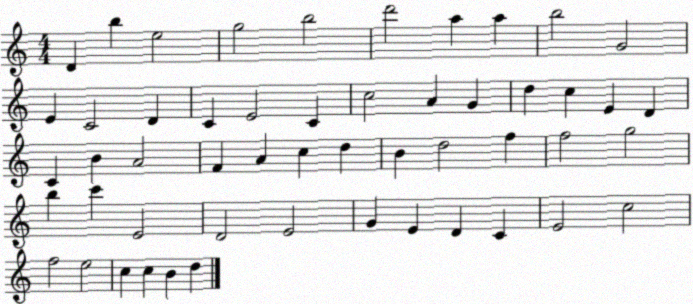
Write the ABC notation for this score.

X:1
T:
M:4/4
L:1/8
K:C
D2 b2 e4 | g4 b4 | d'4 a2 a2 | b4 G4 |
E2 C4 D2 | C2 E4 C2 | c4 A2 G2 | d2 c2 E2 D2 |
C2 B2 A4 | F2 A2 c2 d2 | B2 d4 f2 | f4 g4 |
b2 c'2 E4 | D4 E4 | G2 E2 D2 C2 | E4 c4 |
f4 e4 | c2 c2 B2 d2 |]